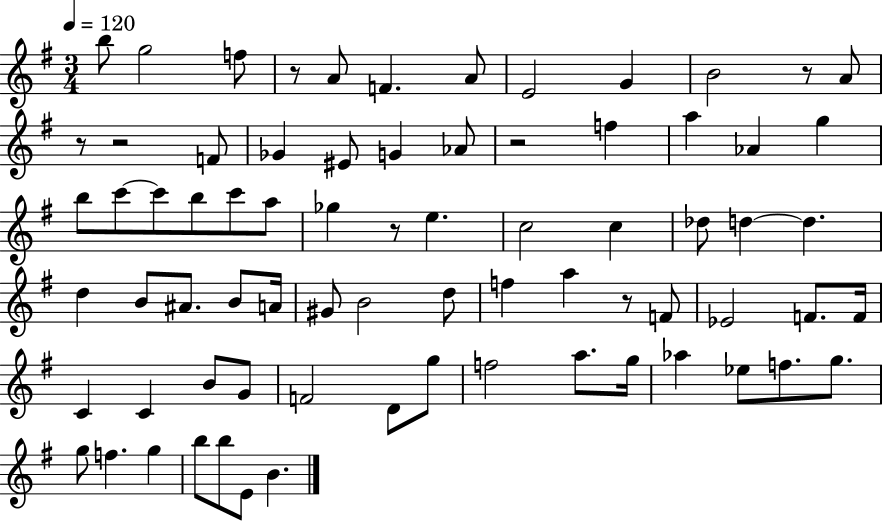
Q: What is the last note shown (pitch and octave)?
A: B4